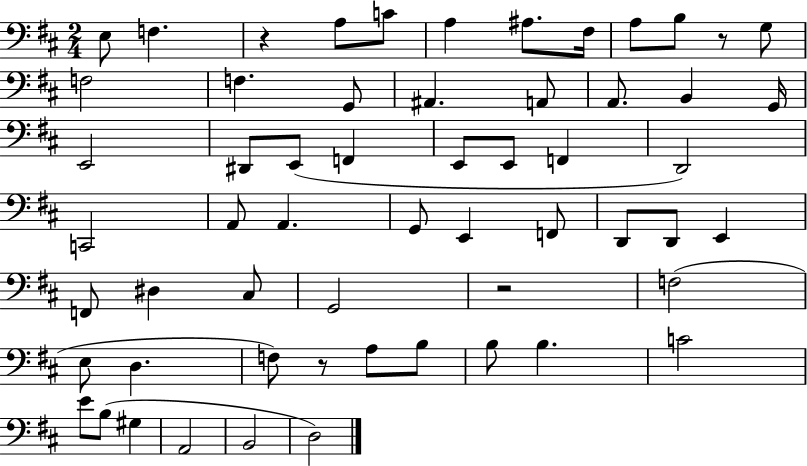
{
  \clef bass
  \numericTimeSignature
  \time 2/4
  \key d \major
  e8 f4. | r4 a8 c'8 | a4 ais8. fis16 | a8 b8 r8 g8 | \break f2 | f4. g,8 | ais,4. a,8 | a,8. b,4 g,16 | \break e,2 | dis,8 e,8( f,4 | e,8 e,8 f,4 | d,2) | \break c,2 | a,8 a,4. | g,8 e,4 f,8 | d,8 d,8 e,4 | \break f,8 dis4 cis8 | g,2 | r2 | f2( | \break e8 d4. | f8) r8 a8 b8 | b8 b4. | c'2 | \break e'8 b8( gis4 | a,2 | b,2 | d2) | \break \bar "|."
}